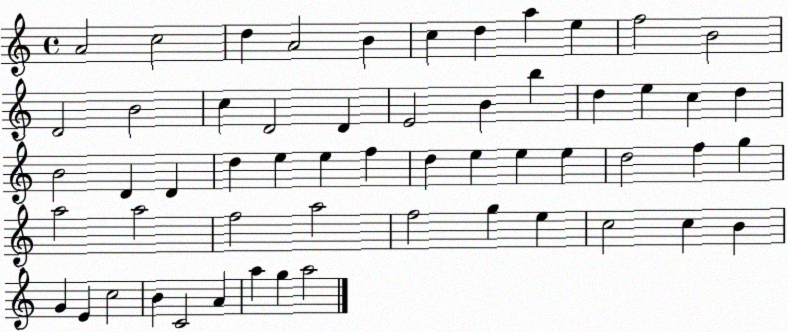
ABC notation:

X:1
T:
M:C
L:1/8
K:C
A4 c4 | d2 A4 B2 | c2 d2 a2 e2 | f4 B4 |
D4 B4 | c2 D4 D2 | E4 B2 b2 | d2 e2 c2 d2 |
B4 D2 D2 | d2 e2 e2 f2 | d2 e2 e2 e2 | d4 f2 g2 |
a4 a4 | f4 a4 | f4 g2 e2 | c4 c2 B2 |
G2 E2 c4 | B2 C4 A2 | a2 g2 a4 |]